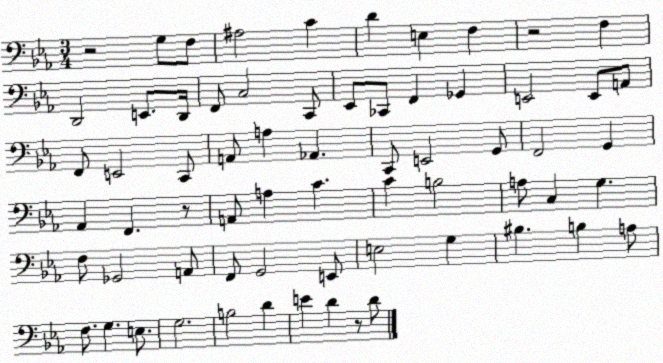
X:1
T:
M:3/4
L:1/8
K:Eb clef=bass
z4 G, F, | ^A,4 C2 | D2 =E,2 F,2 | z4 F,2 |
D,,4 =E,,3/2 D,,/2 | F,, C,4 C,, | E,, _C,, F,,2 _G,,2 | =E,,4 =E,, =A,, |
F,, =E,,4 C,, | =A,, =A,2 _A,,3 | C,, =E,,4 G,, | F,,4 G,,2 |
A,,2 F,,3 z | =A,, =A,2 C3 | C2 =B,4 | =A, C,2 G,3 |
F, _G,,4 =A,, | F,, G,,4 =E,, | =E,4 G,2 | ^B,3 =B,2 =A, |
F,3/2 G,3 =E,3/2 | G,6 | =B,4 D2 | =E2 D2 z D |]